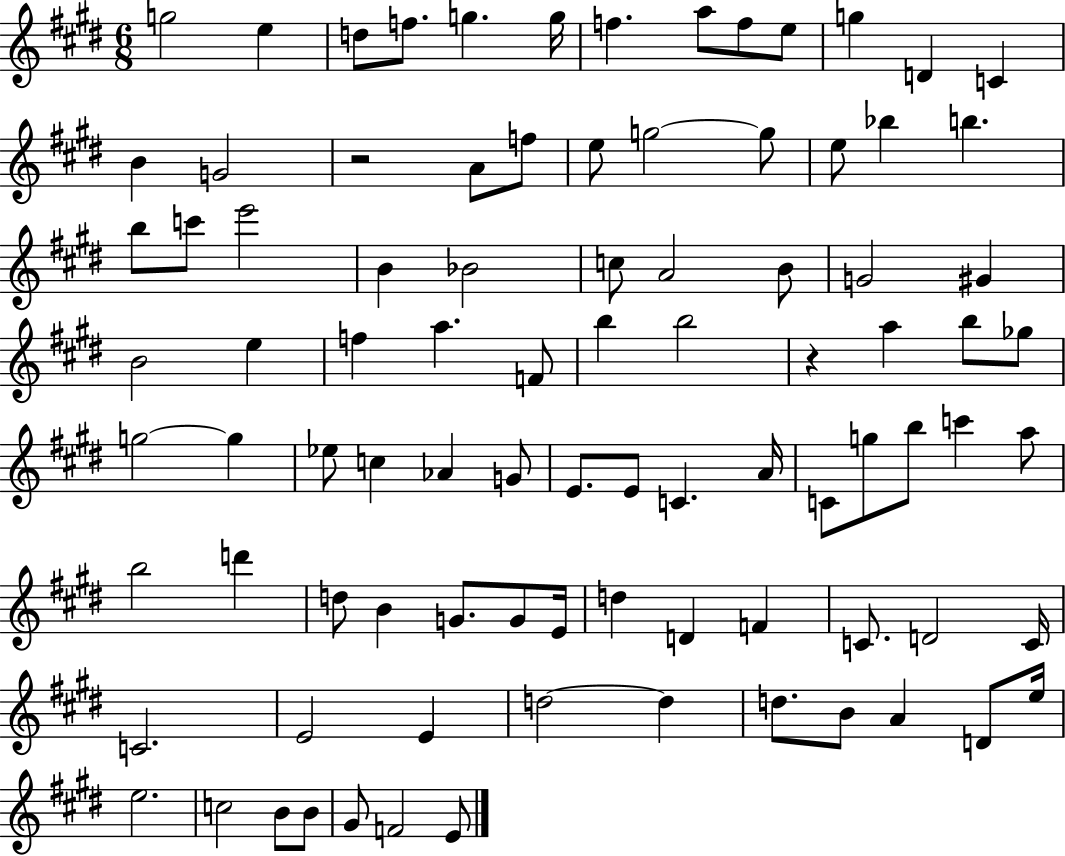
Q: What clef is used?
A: treble